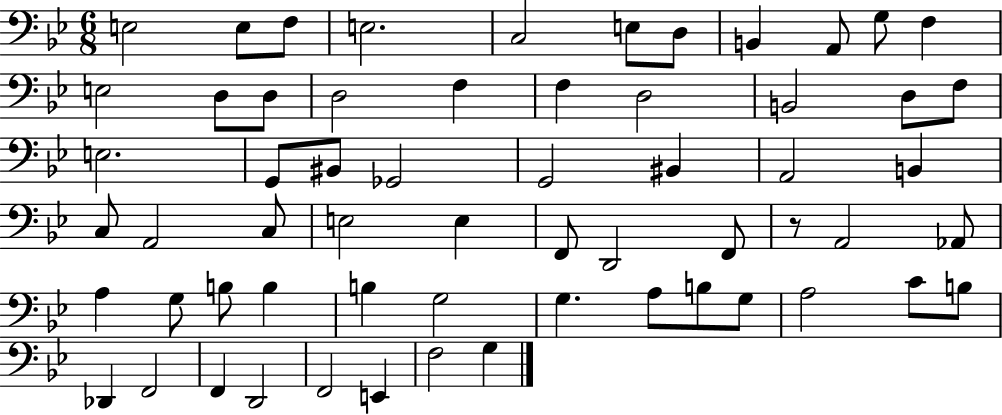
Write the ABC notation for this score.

X:1
T:
M:6/8
L:1/8
K:Bb clef=bass
=E,4 =E, F, | =E,6 | C,4 =E, D, | =B,,2 A,, G, F,2 |
=E,4 D, D, | D,4 F,2 | F,2 D,4 | =B,,4 D, F, |
=E,6 | G,, ^B,, _G,,4 | G,,4 ^B,,2 | A,,4 =B,,2 |
C, A,,4 C, | =E,4 =E,2 | F,, D,,4 F,, | z A,,4 _A,, |
A,2 G, =B, =B,2 | =B,2 G,4 | G,3 A, =B, G, | A,4 C =B, |
_D,,2 F,,4 | F,,2 D,,4 | F,,4 =E,,2 | F,4 G,2 |]